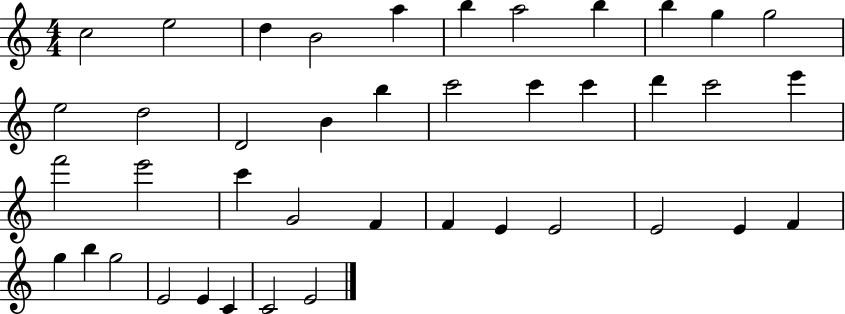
C5/h E5/h D5/q B4/h A5/q B5/q A5/h B5/q B5/q G5/q G5/h E5/h D5/h D4/h B4/q B5/q C6/h C6/q C6/q D6/q C6/h E6/q F6/h E6/h C6/q G4/h F4/q F4/q E4/q E4/h E4/h E4/q F4/q G5/q B5/q G5/h E4/h E4/q C4/q C4/h E4/h